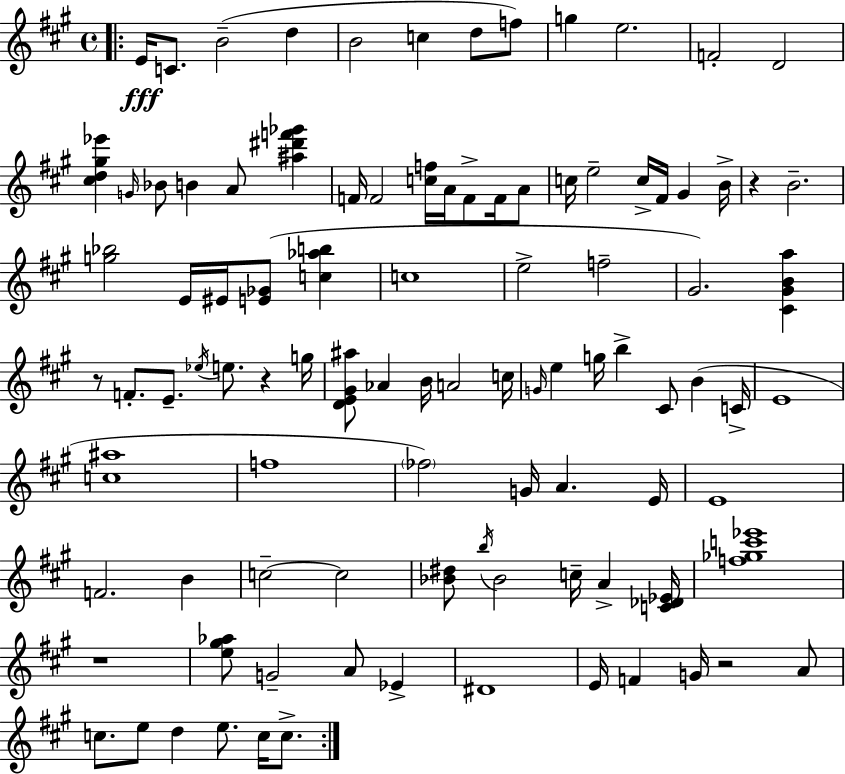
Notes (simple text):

E4/s C4/e. B4/h D5/q B4/h C5/q D5/e F5/e G5/q E5/h. F4/h D4/h [C#5,D5,G#5,Eb6]/q {G4/s} Bb4/e B4/q A4/e [A#5,D#6,F6,Gb6]/q F4/s F4/h [C5,F5]/s A4/s F4/e F4/s A4/e C5/s E5/h C5/s F#4/s G#4/q B4/s R/q B4/h. [G5,Bb5]/h E4/s E#4/s [E4,Gb4]/e [C5,Ab5,B5]/q C5/w E5/h F5/h G#4/h. [C#4,G#4,B4,A5]/q R/e F4/e. E4/e. {Eb5/s} E5/e. R/q G5/s [D4,E4,G#4,A#5]/e Ab4/q B4/s A4/h C5/s {G4/s} E5/q G5/s B5/q C#4/e B4/q C4/s E4/w [C5,A#5]/w F5/w Fb5/h G4/s A4/q. E4/s E4/w F4/h. B4/q C5/h C5/h [Bb4,D#5]/e {B5/s} Bb4/h C5/s A4/q [C4,Db4,Eb4]/s [F5,Gb5,C6,Eb6]/w R/w [E5,G#5,Ab5]/e G4/h A4/e Eb4/q D#4/w E4/s F4/q G4/s R/h A4/e C5/e. E5/e D5/q E5/e. C5/s C5/e.